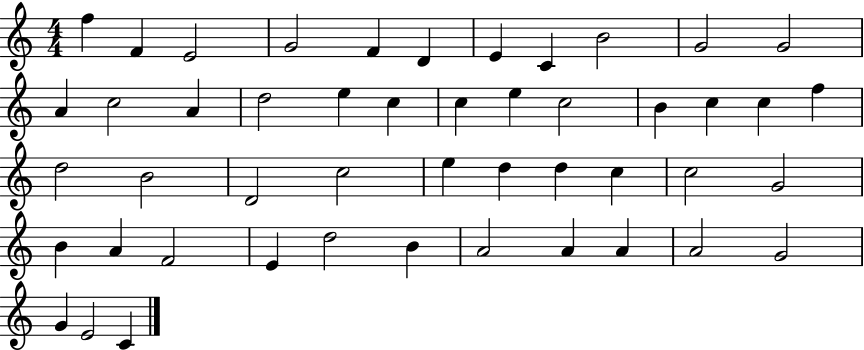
F5/q F4/q E4/h G4/h F4/q D4/q E4/q C4/q B4/h G4/h G4/h A4/q C5/h A4/q D5/h E5/q C5/q C5/q E5/q C5/h B4/q C5/q C5/q F5/q D5/h B4/h D4/h C5/h E5/q D5/q D5/q C5/q C5/h G4/h B4/q A4/q F4/h E4/q D5/h B4/q A4/h A4/q A4/q A4/h G4/h G4/q E4/h C4/q